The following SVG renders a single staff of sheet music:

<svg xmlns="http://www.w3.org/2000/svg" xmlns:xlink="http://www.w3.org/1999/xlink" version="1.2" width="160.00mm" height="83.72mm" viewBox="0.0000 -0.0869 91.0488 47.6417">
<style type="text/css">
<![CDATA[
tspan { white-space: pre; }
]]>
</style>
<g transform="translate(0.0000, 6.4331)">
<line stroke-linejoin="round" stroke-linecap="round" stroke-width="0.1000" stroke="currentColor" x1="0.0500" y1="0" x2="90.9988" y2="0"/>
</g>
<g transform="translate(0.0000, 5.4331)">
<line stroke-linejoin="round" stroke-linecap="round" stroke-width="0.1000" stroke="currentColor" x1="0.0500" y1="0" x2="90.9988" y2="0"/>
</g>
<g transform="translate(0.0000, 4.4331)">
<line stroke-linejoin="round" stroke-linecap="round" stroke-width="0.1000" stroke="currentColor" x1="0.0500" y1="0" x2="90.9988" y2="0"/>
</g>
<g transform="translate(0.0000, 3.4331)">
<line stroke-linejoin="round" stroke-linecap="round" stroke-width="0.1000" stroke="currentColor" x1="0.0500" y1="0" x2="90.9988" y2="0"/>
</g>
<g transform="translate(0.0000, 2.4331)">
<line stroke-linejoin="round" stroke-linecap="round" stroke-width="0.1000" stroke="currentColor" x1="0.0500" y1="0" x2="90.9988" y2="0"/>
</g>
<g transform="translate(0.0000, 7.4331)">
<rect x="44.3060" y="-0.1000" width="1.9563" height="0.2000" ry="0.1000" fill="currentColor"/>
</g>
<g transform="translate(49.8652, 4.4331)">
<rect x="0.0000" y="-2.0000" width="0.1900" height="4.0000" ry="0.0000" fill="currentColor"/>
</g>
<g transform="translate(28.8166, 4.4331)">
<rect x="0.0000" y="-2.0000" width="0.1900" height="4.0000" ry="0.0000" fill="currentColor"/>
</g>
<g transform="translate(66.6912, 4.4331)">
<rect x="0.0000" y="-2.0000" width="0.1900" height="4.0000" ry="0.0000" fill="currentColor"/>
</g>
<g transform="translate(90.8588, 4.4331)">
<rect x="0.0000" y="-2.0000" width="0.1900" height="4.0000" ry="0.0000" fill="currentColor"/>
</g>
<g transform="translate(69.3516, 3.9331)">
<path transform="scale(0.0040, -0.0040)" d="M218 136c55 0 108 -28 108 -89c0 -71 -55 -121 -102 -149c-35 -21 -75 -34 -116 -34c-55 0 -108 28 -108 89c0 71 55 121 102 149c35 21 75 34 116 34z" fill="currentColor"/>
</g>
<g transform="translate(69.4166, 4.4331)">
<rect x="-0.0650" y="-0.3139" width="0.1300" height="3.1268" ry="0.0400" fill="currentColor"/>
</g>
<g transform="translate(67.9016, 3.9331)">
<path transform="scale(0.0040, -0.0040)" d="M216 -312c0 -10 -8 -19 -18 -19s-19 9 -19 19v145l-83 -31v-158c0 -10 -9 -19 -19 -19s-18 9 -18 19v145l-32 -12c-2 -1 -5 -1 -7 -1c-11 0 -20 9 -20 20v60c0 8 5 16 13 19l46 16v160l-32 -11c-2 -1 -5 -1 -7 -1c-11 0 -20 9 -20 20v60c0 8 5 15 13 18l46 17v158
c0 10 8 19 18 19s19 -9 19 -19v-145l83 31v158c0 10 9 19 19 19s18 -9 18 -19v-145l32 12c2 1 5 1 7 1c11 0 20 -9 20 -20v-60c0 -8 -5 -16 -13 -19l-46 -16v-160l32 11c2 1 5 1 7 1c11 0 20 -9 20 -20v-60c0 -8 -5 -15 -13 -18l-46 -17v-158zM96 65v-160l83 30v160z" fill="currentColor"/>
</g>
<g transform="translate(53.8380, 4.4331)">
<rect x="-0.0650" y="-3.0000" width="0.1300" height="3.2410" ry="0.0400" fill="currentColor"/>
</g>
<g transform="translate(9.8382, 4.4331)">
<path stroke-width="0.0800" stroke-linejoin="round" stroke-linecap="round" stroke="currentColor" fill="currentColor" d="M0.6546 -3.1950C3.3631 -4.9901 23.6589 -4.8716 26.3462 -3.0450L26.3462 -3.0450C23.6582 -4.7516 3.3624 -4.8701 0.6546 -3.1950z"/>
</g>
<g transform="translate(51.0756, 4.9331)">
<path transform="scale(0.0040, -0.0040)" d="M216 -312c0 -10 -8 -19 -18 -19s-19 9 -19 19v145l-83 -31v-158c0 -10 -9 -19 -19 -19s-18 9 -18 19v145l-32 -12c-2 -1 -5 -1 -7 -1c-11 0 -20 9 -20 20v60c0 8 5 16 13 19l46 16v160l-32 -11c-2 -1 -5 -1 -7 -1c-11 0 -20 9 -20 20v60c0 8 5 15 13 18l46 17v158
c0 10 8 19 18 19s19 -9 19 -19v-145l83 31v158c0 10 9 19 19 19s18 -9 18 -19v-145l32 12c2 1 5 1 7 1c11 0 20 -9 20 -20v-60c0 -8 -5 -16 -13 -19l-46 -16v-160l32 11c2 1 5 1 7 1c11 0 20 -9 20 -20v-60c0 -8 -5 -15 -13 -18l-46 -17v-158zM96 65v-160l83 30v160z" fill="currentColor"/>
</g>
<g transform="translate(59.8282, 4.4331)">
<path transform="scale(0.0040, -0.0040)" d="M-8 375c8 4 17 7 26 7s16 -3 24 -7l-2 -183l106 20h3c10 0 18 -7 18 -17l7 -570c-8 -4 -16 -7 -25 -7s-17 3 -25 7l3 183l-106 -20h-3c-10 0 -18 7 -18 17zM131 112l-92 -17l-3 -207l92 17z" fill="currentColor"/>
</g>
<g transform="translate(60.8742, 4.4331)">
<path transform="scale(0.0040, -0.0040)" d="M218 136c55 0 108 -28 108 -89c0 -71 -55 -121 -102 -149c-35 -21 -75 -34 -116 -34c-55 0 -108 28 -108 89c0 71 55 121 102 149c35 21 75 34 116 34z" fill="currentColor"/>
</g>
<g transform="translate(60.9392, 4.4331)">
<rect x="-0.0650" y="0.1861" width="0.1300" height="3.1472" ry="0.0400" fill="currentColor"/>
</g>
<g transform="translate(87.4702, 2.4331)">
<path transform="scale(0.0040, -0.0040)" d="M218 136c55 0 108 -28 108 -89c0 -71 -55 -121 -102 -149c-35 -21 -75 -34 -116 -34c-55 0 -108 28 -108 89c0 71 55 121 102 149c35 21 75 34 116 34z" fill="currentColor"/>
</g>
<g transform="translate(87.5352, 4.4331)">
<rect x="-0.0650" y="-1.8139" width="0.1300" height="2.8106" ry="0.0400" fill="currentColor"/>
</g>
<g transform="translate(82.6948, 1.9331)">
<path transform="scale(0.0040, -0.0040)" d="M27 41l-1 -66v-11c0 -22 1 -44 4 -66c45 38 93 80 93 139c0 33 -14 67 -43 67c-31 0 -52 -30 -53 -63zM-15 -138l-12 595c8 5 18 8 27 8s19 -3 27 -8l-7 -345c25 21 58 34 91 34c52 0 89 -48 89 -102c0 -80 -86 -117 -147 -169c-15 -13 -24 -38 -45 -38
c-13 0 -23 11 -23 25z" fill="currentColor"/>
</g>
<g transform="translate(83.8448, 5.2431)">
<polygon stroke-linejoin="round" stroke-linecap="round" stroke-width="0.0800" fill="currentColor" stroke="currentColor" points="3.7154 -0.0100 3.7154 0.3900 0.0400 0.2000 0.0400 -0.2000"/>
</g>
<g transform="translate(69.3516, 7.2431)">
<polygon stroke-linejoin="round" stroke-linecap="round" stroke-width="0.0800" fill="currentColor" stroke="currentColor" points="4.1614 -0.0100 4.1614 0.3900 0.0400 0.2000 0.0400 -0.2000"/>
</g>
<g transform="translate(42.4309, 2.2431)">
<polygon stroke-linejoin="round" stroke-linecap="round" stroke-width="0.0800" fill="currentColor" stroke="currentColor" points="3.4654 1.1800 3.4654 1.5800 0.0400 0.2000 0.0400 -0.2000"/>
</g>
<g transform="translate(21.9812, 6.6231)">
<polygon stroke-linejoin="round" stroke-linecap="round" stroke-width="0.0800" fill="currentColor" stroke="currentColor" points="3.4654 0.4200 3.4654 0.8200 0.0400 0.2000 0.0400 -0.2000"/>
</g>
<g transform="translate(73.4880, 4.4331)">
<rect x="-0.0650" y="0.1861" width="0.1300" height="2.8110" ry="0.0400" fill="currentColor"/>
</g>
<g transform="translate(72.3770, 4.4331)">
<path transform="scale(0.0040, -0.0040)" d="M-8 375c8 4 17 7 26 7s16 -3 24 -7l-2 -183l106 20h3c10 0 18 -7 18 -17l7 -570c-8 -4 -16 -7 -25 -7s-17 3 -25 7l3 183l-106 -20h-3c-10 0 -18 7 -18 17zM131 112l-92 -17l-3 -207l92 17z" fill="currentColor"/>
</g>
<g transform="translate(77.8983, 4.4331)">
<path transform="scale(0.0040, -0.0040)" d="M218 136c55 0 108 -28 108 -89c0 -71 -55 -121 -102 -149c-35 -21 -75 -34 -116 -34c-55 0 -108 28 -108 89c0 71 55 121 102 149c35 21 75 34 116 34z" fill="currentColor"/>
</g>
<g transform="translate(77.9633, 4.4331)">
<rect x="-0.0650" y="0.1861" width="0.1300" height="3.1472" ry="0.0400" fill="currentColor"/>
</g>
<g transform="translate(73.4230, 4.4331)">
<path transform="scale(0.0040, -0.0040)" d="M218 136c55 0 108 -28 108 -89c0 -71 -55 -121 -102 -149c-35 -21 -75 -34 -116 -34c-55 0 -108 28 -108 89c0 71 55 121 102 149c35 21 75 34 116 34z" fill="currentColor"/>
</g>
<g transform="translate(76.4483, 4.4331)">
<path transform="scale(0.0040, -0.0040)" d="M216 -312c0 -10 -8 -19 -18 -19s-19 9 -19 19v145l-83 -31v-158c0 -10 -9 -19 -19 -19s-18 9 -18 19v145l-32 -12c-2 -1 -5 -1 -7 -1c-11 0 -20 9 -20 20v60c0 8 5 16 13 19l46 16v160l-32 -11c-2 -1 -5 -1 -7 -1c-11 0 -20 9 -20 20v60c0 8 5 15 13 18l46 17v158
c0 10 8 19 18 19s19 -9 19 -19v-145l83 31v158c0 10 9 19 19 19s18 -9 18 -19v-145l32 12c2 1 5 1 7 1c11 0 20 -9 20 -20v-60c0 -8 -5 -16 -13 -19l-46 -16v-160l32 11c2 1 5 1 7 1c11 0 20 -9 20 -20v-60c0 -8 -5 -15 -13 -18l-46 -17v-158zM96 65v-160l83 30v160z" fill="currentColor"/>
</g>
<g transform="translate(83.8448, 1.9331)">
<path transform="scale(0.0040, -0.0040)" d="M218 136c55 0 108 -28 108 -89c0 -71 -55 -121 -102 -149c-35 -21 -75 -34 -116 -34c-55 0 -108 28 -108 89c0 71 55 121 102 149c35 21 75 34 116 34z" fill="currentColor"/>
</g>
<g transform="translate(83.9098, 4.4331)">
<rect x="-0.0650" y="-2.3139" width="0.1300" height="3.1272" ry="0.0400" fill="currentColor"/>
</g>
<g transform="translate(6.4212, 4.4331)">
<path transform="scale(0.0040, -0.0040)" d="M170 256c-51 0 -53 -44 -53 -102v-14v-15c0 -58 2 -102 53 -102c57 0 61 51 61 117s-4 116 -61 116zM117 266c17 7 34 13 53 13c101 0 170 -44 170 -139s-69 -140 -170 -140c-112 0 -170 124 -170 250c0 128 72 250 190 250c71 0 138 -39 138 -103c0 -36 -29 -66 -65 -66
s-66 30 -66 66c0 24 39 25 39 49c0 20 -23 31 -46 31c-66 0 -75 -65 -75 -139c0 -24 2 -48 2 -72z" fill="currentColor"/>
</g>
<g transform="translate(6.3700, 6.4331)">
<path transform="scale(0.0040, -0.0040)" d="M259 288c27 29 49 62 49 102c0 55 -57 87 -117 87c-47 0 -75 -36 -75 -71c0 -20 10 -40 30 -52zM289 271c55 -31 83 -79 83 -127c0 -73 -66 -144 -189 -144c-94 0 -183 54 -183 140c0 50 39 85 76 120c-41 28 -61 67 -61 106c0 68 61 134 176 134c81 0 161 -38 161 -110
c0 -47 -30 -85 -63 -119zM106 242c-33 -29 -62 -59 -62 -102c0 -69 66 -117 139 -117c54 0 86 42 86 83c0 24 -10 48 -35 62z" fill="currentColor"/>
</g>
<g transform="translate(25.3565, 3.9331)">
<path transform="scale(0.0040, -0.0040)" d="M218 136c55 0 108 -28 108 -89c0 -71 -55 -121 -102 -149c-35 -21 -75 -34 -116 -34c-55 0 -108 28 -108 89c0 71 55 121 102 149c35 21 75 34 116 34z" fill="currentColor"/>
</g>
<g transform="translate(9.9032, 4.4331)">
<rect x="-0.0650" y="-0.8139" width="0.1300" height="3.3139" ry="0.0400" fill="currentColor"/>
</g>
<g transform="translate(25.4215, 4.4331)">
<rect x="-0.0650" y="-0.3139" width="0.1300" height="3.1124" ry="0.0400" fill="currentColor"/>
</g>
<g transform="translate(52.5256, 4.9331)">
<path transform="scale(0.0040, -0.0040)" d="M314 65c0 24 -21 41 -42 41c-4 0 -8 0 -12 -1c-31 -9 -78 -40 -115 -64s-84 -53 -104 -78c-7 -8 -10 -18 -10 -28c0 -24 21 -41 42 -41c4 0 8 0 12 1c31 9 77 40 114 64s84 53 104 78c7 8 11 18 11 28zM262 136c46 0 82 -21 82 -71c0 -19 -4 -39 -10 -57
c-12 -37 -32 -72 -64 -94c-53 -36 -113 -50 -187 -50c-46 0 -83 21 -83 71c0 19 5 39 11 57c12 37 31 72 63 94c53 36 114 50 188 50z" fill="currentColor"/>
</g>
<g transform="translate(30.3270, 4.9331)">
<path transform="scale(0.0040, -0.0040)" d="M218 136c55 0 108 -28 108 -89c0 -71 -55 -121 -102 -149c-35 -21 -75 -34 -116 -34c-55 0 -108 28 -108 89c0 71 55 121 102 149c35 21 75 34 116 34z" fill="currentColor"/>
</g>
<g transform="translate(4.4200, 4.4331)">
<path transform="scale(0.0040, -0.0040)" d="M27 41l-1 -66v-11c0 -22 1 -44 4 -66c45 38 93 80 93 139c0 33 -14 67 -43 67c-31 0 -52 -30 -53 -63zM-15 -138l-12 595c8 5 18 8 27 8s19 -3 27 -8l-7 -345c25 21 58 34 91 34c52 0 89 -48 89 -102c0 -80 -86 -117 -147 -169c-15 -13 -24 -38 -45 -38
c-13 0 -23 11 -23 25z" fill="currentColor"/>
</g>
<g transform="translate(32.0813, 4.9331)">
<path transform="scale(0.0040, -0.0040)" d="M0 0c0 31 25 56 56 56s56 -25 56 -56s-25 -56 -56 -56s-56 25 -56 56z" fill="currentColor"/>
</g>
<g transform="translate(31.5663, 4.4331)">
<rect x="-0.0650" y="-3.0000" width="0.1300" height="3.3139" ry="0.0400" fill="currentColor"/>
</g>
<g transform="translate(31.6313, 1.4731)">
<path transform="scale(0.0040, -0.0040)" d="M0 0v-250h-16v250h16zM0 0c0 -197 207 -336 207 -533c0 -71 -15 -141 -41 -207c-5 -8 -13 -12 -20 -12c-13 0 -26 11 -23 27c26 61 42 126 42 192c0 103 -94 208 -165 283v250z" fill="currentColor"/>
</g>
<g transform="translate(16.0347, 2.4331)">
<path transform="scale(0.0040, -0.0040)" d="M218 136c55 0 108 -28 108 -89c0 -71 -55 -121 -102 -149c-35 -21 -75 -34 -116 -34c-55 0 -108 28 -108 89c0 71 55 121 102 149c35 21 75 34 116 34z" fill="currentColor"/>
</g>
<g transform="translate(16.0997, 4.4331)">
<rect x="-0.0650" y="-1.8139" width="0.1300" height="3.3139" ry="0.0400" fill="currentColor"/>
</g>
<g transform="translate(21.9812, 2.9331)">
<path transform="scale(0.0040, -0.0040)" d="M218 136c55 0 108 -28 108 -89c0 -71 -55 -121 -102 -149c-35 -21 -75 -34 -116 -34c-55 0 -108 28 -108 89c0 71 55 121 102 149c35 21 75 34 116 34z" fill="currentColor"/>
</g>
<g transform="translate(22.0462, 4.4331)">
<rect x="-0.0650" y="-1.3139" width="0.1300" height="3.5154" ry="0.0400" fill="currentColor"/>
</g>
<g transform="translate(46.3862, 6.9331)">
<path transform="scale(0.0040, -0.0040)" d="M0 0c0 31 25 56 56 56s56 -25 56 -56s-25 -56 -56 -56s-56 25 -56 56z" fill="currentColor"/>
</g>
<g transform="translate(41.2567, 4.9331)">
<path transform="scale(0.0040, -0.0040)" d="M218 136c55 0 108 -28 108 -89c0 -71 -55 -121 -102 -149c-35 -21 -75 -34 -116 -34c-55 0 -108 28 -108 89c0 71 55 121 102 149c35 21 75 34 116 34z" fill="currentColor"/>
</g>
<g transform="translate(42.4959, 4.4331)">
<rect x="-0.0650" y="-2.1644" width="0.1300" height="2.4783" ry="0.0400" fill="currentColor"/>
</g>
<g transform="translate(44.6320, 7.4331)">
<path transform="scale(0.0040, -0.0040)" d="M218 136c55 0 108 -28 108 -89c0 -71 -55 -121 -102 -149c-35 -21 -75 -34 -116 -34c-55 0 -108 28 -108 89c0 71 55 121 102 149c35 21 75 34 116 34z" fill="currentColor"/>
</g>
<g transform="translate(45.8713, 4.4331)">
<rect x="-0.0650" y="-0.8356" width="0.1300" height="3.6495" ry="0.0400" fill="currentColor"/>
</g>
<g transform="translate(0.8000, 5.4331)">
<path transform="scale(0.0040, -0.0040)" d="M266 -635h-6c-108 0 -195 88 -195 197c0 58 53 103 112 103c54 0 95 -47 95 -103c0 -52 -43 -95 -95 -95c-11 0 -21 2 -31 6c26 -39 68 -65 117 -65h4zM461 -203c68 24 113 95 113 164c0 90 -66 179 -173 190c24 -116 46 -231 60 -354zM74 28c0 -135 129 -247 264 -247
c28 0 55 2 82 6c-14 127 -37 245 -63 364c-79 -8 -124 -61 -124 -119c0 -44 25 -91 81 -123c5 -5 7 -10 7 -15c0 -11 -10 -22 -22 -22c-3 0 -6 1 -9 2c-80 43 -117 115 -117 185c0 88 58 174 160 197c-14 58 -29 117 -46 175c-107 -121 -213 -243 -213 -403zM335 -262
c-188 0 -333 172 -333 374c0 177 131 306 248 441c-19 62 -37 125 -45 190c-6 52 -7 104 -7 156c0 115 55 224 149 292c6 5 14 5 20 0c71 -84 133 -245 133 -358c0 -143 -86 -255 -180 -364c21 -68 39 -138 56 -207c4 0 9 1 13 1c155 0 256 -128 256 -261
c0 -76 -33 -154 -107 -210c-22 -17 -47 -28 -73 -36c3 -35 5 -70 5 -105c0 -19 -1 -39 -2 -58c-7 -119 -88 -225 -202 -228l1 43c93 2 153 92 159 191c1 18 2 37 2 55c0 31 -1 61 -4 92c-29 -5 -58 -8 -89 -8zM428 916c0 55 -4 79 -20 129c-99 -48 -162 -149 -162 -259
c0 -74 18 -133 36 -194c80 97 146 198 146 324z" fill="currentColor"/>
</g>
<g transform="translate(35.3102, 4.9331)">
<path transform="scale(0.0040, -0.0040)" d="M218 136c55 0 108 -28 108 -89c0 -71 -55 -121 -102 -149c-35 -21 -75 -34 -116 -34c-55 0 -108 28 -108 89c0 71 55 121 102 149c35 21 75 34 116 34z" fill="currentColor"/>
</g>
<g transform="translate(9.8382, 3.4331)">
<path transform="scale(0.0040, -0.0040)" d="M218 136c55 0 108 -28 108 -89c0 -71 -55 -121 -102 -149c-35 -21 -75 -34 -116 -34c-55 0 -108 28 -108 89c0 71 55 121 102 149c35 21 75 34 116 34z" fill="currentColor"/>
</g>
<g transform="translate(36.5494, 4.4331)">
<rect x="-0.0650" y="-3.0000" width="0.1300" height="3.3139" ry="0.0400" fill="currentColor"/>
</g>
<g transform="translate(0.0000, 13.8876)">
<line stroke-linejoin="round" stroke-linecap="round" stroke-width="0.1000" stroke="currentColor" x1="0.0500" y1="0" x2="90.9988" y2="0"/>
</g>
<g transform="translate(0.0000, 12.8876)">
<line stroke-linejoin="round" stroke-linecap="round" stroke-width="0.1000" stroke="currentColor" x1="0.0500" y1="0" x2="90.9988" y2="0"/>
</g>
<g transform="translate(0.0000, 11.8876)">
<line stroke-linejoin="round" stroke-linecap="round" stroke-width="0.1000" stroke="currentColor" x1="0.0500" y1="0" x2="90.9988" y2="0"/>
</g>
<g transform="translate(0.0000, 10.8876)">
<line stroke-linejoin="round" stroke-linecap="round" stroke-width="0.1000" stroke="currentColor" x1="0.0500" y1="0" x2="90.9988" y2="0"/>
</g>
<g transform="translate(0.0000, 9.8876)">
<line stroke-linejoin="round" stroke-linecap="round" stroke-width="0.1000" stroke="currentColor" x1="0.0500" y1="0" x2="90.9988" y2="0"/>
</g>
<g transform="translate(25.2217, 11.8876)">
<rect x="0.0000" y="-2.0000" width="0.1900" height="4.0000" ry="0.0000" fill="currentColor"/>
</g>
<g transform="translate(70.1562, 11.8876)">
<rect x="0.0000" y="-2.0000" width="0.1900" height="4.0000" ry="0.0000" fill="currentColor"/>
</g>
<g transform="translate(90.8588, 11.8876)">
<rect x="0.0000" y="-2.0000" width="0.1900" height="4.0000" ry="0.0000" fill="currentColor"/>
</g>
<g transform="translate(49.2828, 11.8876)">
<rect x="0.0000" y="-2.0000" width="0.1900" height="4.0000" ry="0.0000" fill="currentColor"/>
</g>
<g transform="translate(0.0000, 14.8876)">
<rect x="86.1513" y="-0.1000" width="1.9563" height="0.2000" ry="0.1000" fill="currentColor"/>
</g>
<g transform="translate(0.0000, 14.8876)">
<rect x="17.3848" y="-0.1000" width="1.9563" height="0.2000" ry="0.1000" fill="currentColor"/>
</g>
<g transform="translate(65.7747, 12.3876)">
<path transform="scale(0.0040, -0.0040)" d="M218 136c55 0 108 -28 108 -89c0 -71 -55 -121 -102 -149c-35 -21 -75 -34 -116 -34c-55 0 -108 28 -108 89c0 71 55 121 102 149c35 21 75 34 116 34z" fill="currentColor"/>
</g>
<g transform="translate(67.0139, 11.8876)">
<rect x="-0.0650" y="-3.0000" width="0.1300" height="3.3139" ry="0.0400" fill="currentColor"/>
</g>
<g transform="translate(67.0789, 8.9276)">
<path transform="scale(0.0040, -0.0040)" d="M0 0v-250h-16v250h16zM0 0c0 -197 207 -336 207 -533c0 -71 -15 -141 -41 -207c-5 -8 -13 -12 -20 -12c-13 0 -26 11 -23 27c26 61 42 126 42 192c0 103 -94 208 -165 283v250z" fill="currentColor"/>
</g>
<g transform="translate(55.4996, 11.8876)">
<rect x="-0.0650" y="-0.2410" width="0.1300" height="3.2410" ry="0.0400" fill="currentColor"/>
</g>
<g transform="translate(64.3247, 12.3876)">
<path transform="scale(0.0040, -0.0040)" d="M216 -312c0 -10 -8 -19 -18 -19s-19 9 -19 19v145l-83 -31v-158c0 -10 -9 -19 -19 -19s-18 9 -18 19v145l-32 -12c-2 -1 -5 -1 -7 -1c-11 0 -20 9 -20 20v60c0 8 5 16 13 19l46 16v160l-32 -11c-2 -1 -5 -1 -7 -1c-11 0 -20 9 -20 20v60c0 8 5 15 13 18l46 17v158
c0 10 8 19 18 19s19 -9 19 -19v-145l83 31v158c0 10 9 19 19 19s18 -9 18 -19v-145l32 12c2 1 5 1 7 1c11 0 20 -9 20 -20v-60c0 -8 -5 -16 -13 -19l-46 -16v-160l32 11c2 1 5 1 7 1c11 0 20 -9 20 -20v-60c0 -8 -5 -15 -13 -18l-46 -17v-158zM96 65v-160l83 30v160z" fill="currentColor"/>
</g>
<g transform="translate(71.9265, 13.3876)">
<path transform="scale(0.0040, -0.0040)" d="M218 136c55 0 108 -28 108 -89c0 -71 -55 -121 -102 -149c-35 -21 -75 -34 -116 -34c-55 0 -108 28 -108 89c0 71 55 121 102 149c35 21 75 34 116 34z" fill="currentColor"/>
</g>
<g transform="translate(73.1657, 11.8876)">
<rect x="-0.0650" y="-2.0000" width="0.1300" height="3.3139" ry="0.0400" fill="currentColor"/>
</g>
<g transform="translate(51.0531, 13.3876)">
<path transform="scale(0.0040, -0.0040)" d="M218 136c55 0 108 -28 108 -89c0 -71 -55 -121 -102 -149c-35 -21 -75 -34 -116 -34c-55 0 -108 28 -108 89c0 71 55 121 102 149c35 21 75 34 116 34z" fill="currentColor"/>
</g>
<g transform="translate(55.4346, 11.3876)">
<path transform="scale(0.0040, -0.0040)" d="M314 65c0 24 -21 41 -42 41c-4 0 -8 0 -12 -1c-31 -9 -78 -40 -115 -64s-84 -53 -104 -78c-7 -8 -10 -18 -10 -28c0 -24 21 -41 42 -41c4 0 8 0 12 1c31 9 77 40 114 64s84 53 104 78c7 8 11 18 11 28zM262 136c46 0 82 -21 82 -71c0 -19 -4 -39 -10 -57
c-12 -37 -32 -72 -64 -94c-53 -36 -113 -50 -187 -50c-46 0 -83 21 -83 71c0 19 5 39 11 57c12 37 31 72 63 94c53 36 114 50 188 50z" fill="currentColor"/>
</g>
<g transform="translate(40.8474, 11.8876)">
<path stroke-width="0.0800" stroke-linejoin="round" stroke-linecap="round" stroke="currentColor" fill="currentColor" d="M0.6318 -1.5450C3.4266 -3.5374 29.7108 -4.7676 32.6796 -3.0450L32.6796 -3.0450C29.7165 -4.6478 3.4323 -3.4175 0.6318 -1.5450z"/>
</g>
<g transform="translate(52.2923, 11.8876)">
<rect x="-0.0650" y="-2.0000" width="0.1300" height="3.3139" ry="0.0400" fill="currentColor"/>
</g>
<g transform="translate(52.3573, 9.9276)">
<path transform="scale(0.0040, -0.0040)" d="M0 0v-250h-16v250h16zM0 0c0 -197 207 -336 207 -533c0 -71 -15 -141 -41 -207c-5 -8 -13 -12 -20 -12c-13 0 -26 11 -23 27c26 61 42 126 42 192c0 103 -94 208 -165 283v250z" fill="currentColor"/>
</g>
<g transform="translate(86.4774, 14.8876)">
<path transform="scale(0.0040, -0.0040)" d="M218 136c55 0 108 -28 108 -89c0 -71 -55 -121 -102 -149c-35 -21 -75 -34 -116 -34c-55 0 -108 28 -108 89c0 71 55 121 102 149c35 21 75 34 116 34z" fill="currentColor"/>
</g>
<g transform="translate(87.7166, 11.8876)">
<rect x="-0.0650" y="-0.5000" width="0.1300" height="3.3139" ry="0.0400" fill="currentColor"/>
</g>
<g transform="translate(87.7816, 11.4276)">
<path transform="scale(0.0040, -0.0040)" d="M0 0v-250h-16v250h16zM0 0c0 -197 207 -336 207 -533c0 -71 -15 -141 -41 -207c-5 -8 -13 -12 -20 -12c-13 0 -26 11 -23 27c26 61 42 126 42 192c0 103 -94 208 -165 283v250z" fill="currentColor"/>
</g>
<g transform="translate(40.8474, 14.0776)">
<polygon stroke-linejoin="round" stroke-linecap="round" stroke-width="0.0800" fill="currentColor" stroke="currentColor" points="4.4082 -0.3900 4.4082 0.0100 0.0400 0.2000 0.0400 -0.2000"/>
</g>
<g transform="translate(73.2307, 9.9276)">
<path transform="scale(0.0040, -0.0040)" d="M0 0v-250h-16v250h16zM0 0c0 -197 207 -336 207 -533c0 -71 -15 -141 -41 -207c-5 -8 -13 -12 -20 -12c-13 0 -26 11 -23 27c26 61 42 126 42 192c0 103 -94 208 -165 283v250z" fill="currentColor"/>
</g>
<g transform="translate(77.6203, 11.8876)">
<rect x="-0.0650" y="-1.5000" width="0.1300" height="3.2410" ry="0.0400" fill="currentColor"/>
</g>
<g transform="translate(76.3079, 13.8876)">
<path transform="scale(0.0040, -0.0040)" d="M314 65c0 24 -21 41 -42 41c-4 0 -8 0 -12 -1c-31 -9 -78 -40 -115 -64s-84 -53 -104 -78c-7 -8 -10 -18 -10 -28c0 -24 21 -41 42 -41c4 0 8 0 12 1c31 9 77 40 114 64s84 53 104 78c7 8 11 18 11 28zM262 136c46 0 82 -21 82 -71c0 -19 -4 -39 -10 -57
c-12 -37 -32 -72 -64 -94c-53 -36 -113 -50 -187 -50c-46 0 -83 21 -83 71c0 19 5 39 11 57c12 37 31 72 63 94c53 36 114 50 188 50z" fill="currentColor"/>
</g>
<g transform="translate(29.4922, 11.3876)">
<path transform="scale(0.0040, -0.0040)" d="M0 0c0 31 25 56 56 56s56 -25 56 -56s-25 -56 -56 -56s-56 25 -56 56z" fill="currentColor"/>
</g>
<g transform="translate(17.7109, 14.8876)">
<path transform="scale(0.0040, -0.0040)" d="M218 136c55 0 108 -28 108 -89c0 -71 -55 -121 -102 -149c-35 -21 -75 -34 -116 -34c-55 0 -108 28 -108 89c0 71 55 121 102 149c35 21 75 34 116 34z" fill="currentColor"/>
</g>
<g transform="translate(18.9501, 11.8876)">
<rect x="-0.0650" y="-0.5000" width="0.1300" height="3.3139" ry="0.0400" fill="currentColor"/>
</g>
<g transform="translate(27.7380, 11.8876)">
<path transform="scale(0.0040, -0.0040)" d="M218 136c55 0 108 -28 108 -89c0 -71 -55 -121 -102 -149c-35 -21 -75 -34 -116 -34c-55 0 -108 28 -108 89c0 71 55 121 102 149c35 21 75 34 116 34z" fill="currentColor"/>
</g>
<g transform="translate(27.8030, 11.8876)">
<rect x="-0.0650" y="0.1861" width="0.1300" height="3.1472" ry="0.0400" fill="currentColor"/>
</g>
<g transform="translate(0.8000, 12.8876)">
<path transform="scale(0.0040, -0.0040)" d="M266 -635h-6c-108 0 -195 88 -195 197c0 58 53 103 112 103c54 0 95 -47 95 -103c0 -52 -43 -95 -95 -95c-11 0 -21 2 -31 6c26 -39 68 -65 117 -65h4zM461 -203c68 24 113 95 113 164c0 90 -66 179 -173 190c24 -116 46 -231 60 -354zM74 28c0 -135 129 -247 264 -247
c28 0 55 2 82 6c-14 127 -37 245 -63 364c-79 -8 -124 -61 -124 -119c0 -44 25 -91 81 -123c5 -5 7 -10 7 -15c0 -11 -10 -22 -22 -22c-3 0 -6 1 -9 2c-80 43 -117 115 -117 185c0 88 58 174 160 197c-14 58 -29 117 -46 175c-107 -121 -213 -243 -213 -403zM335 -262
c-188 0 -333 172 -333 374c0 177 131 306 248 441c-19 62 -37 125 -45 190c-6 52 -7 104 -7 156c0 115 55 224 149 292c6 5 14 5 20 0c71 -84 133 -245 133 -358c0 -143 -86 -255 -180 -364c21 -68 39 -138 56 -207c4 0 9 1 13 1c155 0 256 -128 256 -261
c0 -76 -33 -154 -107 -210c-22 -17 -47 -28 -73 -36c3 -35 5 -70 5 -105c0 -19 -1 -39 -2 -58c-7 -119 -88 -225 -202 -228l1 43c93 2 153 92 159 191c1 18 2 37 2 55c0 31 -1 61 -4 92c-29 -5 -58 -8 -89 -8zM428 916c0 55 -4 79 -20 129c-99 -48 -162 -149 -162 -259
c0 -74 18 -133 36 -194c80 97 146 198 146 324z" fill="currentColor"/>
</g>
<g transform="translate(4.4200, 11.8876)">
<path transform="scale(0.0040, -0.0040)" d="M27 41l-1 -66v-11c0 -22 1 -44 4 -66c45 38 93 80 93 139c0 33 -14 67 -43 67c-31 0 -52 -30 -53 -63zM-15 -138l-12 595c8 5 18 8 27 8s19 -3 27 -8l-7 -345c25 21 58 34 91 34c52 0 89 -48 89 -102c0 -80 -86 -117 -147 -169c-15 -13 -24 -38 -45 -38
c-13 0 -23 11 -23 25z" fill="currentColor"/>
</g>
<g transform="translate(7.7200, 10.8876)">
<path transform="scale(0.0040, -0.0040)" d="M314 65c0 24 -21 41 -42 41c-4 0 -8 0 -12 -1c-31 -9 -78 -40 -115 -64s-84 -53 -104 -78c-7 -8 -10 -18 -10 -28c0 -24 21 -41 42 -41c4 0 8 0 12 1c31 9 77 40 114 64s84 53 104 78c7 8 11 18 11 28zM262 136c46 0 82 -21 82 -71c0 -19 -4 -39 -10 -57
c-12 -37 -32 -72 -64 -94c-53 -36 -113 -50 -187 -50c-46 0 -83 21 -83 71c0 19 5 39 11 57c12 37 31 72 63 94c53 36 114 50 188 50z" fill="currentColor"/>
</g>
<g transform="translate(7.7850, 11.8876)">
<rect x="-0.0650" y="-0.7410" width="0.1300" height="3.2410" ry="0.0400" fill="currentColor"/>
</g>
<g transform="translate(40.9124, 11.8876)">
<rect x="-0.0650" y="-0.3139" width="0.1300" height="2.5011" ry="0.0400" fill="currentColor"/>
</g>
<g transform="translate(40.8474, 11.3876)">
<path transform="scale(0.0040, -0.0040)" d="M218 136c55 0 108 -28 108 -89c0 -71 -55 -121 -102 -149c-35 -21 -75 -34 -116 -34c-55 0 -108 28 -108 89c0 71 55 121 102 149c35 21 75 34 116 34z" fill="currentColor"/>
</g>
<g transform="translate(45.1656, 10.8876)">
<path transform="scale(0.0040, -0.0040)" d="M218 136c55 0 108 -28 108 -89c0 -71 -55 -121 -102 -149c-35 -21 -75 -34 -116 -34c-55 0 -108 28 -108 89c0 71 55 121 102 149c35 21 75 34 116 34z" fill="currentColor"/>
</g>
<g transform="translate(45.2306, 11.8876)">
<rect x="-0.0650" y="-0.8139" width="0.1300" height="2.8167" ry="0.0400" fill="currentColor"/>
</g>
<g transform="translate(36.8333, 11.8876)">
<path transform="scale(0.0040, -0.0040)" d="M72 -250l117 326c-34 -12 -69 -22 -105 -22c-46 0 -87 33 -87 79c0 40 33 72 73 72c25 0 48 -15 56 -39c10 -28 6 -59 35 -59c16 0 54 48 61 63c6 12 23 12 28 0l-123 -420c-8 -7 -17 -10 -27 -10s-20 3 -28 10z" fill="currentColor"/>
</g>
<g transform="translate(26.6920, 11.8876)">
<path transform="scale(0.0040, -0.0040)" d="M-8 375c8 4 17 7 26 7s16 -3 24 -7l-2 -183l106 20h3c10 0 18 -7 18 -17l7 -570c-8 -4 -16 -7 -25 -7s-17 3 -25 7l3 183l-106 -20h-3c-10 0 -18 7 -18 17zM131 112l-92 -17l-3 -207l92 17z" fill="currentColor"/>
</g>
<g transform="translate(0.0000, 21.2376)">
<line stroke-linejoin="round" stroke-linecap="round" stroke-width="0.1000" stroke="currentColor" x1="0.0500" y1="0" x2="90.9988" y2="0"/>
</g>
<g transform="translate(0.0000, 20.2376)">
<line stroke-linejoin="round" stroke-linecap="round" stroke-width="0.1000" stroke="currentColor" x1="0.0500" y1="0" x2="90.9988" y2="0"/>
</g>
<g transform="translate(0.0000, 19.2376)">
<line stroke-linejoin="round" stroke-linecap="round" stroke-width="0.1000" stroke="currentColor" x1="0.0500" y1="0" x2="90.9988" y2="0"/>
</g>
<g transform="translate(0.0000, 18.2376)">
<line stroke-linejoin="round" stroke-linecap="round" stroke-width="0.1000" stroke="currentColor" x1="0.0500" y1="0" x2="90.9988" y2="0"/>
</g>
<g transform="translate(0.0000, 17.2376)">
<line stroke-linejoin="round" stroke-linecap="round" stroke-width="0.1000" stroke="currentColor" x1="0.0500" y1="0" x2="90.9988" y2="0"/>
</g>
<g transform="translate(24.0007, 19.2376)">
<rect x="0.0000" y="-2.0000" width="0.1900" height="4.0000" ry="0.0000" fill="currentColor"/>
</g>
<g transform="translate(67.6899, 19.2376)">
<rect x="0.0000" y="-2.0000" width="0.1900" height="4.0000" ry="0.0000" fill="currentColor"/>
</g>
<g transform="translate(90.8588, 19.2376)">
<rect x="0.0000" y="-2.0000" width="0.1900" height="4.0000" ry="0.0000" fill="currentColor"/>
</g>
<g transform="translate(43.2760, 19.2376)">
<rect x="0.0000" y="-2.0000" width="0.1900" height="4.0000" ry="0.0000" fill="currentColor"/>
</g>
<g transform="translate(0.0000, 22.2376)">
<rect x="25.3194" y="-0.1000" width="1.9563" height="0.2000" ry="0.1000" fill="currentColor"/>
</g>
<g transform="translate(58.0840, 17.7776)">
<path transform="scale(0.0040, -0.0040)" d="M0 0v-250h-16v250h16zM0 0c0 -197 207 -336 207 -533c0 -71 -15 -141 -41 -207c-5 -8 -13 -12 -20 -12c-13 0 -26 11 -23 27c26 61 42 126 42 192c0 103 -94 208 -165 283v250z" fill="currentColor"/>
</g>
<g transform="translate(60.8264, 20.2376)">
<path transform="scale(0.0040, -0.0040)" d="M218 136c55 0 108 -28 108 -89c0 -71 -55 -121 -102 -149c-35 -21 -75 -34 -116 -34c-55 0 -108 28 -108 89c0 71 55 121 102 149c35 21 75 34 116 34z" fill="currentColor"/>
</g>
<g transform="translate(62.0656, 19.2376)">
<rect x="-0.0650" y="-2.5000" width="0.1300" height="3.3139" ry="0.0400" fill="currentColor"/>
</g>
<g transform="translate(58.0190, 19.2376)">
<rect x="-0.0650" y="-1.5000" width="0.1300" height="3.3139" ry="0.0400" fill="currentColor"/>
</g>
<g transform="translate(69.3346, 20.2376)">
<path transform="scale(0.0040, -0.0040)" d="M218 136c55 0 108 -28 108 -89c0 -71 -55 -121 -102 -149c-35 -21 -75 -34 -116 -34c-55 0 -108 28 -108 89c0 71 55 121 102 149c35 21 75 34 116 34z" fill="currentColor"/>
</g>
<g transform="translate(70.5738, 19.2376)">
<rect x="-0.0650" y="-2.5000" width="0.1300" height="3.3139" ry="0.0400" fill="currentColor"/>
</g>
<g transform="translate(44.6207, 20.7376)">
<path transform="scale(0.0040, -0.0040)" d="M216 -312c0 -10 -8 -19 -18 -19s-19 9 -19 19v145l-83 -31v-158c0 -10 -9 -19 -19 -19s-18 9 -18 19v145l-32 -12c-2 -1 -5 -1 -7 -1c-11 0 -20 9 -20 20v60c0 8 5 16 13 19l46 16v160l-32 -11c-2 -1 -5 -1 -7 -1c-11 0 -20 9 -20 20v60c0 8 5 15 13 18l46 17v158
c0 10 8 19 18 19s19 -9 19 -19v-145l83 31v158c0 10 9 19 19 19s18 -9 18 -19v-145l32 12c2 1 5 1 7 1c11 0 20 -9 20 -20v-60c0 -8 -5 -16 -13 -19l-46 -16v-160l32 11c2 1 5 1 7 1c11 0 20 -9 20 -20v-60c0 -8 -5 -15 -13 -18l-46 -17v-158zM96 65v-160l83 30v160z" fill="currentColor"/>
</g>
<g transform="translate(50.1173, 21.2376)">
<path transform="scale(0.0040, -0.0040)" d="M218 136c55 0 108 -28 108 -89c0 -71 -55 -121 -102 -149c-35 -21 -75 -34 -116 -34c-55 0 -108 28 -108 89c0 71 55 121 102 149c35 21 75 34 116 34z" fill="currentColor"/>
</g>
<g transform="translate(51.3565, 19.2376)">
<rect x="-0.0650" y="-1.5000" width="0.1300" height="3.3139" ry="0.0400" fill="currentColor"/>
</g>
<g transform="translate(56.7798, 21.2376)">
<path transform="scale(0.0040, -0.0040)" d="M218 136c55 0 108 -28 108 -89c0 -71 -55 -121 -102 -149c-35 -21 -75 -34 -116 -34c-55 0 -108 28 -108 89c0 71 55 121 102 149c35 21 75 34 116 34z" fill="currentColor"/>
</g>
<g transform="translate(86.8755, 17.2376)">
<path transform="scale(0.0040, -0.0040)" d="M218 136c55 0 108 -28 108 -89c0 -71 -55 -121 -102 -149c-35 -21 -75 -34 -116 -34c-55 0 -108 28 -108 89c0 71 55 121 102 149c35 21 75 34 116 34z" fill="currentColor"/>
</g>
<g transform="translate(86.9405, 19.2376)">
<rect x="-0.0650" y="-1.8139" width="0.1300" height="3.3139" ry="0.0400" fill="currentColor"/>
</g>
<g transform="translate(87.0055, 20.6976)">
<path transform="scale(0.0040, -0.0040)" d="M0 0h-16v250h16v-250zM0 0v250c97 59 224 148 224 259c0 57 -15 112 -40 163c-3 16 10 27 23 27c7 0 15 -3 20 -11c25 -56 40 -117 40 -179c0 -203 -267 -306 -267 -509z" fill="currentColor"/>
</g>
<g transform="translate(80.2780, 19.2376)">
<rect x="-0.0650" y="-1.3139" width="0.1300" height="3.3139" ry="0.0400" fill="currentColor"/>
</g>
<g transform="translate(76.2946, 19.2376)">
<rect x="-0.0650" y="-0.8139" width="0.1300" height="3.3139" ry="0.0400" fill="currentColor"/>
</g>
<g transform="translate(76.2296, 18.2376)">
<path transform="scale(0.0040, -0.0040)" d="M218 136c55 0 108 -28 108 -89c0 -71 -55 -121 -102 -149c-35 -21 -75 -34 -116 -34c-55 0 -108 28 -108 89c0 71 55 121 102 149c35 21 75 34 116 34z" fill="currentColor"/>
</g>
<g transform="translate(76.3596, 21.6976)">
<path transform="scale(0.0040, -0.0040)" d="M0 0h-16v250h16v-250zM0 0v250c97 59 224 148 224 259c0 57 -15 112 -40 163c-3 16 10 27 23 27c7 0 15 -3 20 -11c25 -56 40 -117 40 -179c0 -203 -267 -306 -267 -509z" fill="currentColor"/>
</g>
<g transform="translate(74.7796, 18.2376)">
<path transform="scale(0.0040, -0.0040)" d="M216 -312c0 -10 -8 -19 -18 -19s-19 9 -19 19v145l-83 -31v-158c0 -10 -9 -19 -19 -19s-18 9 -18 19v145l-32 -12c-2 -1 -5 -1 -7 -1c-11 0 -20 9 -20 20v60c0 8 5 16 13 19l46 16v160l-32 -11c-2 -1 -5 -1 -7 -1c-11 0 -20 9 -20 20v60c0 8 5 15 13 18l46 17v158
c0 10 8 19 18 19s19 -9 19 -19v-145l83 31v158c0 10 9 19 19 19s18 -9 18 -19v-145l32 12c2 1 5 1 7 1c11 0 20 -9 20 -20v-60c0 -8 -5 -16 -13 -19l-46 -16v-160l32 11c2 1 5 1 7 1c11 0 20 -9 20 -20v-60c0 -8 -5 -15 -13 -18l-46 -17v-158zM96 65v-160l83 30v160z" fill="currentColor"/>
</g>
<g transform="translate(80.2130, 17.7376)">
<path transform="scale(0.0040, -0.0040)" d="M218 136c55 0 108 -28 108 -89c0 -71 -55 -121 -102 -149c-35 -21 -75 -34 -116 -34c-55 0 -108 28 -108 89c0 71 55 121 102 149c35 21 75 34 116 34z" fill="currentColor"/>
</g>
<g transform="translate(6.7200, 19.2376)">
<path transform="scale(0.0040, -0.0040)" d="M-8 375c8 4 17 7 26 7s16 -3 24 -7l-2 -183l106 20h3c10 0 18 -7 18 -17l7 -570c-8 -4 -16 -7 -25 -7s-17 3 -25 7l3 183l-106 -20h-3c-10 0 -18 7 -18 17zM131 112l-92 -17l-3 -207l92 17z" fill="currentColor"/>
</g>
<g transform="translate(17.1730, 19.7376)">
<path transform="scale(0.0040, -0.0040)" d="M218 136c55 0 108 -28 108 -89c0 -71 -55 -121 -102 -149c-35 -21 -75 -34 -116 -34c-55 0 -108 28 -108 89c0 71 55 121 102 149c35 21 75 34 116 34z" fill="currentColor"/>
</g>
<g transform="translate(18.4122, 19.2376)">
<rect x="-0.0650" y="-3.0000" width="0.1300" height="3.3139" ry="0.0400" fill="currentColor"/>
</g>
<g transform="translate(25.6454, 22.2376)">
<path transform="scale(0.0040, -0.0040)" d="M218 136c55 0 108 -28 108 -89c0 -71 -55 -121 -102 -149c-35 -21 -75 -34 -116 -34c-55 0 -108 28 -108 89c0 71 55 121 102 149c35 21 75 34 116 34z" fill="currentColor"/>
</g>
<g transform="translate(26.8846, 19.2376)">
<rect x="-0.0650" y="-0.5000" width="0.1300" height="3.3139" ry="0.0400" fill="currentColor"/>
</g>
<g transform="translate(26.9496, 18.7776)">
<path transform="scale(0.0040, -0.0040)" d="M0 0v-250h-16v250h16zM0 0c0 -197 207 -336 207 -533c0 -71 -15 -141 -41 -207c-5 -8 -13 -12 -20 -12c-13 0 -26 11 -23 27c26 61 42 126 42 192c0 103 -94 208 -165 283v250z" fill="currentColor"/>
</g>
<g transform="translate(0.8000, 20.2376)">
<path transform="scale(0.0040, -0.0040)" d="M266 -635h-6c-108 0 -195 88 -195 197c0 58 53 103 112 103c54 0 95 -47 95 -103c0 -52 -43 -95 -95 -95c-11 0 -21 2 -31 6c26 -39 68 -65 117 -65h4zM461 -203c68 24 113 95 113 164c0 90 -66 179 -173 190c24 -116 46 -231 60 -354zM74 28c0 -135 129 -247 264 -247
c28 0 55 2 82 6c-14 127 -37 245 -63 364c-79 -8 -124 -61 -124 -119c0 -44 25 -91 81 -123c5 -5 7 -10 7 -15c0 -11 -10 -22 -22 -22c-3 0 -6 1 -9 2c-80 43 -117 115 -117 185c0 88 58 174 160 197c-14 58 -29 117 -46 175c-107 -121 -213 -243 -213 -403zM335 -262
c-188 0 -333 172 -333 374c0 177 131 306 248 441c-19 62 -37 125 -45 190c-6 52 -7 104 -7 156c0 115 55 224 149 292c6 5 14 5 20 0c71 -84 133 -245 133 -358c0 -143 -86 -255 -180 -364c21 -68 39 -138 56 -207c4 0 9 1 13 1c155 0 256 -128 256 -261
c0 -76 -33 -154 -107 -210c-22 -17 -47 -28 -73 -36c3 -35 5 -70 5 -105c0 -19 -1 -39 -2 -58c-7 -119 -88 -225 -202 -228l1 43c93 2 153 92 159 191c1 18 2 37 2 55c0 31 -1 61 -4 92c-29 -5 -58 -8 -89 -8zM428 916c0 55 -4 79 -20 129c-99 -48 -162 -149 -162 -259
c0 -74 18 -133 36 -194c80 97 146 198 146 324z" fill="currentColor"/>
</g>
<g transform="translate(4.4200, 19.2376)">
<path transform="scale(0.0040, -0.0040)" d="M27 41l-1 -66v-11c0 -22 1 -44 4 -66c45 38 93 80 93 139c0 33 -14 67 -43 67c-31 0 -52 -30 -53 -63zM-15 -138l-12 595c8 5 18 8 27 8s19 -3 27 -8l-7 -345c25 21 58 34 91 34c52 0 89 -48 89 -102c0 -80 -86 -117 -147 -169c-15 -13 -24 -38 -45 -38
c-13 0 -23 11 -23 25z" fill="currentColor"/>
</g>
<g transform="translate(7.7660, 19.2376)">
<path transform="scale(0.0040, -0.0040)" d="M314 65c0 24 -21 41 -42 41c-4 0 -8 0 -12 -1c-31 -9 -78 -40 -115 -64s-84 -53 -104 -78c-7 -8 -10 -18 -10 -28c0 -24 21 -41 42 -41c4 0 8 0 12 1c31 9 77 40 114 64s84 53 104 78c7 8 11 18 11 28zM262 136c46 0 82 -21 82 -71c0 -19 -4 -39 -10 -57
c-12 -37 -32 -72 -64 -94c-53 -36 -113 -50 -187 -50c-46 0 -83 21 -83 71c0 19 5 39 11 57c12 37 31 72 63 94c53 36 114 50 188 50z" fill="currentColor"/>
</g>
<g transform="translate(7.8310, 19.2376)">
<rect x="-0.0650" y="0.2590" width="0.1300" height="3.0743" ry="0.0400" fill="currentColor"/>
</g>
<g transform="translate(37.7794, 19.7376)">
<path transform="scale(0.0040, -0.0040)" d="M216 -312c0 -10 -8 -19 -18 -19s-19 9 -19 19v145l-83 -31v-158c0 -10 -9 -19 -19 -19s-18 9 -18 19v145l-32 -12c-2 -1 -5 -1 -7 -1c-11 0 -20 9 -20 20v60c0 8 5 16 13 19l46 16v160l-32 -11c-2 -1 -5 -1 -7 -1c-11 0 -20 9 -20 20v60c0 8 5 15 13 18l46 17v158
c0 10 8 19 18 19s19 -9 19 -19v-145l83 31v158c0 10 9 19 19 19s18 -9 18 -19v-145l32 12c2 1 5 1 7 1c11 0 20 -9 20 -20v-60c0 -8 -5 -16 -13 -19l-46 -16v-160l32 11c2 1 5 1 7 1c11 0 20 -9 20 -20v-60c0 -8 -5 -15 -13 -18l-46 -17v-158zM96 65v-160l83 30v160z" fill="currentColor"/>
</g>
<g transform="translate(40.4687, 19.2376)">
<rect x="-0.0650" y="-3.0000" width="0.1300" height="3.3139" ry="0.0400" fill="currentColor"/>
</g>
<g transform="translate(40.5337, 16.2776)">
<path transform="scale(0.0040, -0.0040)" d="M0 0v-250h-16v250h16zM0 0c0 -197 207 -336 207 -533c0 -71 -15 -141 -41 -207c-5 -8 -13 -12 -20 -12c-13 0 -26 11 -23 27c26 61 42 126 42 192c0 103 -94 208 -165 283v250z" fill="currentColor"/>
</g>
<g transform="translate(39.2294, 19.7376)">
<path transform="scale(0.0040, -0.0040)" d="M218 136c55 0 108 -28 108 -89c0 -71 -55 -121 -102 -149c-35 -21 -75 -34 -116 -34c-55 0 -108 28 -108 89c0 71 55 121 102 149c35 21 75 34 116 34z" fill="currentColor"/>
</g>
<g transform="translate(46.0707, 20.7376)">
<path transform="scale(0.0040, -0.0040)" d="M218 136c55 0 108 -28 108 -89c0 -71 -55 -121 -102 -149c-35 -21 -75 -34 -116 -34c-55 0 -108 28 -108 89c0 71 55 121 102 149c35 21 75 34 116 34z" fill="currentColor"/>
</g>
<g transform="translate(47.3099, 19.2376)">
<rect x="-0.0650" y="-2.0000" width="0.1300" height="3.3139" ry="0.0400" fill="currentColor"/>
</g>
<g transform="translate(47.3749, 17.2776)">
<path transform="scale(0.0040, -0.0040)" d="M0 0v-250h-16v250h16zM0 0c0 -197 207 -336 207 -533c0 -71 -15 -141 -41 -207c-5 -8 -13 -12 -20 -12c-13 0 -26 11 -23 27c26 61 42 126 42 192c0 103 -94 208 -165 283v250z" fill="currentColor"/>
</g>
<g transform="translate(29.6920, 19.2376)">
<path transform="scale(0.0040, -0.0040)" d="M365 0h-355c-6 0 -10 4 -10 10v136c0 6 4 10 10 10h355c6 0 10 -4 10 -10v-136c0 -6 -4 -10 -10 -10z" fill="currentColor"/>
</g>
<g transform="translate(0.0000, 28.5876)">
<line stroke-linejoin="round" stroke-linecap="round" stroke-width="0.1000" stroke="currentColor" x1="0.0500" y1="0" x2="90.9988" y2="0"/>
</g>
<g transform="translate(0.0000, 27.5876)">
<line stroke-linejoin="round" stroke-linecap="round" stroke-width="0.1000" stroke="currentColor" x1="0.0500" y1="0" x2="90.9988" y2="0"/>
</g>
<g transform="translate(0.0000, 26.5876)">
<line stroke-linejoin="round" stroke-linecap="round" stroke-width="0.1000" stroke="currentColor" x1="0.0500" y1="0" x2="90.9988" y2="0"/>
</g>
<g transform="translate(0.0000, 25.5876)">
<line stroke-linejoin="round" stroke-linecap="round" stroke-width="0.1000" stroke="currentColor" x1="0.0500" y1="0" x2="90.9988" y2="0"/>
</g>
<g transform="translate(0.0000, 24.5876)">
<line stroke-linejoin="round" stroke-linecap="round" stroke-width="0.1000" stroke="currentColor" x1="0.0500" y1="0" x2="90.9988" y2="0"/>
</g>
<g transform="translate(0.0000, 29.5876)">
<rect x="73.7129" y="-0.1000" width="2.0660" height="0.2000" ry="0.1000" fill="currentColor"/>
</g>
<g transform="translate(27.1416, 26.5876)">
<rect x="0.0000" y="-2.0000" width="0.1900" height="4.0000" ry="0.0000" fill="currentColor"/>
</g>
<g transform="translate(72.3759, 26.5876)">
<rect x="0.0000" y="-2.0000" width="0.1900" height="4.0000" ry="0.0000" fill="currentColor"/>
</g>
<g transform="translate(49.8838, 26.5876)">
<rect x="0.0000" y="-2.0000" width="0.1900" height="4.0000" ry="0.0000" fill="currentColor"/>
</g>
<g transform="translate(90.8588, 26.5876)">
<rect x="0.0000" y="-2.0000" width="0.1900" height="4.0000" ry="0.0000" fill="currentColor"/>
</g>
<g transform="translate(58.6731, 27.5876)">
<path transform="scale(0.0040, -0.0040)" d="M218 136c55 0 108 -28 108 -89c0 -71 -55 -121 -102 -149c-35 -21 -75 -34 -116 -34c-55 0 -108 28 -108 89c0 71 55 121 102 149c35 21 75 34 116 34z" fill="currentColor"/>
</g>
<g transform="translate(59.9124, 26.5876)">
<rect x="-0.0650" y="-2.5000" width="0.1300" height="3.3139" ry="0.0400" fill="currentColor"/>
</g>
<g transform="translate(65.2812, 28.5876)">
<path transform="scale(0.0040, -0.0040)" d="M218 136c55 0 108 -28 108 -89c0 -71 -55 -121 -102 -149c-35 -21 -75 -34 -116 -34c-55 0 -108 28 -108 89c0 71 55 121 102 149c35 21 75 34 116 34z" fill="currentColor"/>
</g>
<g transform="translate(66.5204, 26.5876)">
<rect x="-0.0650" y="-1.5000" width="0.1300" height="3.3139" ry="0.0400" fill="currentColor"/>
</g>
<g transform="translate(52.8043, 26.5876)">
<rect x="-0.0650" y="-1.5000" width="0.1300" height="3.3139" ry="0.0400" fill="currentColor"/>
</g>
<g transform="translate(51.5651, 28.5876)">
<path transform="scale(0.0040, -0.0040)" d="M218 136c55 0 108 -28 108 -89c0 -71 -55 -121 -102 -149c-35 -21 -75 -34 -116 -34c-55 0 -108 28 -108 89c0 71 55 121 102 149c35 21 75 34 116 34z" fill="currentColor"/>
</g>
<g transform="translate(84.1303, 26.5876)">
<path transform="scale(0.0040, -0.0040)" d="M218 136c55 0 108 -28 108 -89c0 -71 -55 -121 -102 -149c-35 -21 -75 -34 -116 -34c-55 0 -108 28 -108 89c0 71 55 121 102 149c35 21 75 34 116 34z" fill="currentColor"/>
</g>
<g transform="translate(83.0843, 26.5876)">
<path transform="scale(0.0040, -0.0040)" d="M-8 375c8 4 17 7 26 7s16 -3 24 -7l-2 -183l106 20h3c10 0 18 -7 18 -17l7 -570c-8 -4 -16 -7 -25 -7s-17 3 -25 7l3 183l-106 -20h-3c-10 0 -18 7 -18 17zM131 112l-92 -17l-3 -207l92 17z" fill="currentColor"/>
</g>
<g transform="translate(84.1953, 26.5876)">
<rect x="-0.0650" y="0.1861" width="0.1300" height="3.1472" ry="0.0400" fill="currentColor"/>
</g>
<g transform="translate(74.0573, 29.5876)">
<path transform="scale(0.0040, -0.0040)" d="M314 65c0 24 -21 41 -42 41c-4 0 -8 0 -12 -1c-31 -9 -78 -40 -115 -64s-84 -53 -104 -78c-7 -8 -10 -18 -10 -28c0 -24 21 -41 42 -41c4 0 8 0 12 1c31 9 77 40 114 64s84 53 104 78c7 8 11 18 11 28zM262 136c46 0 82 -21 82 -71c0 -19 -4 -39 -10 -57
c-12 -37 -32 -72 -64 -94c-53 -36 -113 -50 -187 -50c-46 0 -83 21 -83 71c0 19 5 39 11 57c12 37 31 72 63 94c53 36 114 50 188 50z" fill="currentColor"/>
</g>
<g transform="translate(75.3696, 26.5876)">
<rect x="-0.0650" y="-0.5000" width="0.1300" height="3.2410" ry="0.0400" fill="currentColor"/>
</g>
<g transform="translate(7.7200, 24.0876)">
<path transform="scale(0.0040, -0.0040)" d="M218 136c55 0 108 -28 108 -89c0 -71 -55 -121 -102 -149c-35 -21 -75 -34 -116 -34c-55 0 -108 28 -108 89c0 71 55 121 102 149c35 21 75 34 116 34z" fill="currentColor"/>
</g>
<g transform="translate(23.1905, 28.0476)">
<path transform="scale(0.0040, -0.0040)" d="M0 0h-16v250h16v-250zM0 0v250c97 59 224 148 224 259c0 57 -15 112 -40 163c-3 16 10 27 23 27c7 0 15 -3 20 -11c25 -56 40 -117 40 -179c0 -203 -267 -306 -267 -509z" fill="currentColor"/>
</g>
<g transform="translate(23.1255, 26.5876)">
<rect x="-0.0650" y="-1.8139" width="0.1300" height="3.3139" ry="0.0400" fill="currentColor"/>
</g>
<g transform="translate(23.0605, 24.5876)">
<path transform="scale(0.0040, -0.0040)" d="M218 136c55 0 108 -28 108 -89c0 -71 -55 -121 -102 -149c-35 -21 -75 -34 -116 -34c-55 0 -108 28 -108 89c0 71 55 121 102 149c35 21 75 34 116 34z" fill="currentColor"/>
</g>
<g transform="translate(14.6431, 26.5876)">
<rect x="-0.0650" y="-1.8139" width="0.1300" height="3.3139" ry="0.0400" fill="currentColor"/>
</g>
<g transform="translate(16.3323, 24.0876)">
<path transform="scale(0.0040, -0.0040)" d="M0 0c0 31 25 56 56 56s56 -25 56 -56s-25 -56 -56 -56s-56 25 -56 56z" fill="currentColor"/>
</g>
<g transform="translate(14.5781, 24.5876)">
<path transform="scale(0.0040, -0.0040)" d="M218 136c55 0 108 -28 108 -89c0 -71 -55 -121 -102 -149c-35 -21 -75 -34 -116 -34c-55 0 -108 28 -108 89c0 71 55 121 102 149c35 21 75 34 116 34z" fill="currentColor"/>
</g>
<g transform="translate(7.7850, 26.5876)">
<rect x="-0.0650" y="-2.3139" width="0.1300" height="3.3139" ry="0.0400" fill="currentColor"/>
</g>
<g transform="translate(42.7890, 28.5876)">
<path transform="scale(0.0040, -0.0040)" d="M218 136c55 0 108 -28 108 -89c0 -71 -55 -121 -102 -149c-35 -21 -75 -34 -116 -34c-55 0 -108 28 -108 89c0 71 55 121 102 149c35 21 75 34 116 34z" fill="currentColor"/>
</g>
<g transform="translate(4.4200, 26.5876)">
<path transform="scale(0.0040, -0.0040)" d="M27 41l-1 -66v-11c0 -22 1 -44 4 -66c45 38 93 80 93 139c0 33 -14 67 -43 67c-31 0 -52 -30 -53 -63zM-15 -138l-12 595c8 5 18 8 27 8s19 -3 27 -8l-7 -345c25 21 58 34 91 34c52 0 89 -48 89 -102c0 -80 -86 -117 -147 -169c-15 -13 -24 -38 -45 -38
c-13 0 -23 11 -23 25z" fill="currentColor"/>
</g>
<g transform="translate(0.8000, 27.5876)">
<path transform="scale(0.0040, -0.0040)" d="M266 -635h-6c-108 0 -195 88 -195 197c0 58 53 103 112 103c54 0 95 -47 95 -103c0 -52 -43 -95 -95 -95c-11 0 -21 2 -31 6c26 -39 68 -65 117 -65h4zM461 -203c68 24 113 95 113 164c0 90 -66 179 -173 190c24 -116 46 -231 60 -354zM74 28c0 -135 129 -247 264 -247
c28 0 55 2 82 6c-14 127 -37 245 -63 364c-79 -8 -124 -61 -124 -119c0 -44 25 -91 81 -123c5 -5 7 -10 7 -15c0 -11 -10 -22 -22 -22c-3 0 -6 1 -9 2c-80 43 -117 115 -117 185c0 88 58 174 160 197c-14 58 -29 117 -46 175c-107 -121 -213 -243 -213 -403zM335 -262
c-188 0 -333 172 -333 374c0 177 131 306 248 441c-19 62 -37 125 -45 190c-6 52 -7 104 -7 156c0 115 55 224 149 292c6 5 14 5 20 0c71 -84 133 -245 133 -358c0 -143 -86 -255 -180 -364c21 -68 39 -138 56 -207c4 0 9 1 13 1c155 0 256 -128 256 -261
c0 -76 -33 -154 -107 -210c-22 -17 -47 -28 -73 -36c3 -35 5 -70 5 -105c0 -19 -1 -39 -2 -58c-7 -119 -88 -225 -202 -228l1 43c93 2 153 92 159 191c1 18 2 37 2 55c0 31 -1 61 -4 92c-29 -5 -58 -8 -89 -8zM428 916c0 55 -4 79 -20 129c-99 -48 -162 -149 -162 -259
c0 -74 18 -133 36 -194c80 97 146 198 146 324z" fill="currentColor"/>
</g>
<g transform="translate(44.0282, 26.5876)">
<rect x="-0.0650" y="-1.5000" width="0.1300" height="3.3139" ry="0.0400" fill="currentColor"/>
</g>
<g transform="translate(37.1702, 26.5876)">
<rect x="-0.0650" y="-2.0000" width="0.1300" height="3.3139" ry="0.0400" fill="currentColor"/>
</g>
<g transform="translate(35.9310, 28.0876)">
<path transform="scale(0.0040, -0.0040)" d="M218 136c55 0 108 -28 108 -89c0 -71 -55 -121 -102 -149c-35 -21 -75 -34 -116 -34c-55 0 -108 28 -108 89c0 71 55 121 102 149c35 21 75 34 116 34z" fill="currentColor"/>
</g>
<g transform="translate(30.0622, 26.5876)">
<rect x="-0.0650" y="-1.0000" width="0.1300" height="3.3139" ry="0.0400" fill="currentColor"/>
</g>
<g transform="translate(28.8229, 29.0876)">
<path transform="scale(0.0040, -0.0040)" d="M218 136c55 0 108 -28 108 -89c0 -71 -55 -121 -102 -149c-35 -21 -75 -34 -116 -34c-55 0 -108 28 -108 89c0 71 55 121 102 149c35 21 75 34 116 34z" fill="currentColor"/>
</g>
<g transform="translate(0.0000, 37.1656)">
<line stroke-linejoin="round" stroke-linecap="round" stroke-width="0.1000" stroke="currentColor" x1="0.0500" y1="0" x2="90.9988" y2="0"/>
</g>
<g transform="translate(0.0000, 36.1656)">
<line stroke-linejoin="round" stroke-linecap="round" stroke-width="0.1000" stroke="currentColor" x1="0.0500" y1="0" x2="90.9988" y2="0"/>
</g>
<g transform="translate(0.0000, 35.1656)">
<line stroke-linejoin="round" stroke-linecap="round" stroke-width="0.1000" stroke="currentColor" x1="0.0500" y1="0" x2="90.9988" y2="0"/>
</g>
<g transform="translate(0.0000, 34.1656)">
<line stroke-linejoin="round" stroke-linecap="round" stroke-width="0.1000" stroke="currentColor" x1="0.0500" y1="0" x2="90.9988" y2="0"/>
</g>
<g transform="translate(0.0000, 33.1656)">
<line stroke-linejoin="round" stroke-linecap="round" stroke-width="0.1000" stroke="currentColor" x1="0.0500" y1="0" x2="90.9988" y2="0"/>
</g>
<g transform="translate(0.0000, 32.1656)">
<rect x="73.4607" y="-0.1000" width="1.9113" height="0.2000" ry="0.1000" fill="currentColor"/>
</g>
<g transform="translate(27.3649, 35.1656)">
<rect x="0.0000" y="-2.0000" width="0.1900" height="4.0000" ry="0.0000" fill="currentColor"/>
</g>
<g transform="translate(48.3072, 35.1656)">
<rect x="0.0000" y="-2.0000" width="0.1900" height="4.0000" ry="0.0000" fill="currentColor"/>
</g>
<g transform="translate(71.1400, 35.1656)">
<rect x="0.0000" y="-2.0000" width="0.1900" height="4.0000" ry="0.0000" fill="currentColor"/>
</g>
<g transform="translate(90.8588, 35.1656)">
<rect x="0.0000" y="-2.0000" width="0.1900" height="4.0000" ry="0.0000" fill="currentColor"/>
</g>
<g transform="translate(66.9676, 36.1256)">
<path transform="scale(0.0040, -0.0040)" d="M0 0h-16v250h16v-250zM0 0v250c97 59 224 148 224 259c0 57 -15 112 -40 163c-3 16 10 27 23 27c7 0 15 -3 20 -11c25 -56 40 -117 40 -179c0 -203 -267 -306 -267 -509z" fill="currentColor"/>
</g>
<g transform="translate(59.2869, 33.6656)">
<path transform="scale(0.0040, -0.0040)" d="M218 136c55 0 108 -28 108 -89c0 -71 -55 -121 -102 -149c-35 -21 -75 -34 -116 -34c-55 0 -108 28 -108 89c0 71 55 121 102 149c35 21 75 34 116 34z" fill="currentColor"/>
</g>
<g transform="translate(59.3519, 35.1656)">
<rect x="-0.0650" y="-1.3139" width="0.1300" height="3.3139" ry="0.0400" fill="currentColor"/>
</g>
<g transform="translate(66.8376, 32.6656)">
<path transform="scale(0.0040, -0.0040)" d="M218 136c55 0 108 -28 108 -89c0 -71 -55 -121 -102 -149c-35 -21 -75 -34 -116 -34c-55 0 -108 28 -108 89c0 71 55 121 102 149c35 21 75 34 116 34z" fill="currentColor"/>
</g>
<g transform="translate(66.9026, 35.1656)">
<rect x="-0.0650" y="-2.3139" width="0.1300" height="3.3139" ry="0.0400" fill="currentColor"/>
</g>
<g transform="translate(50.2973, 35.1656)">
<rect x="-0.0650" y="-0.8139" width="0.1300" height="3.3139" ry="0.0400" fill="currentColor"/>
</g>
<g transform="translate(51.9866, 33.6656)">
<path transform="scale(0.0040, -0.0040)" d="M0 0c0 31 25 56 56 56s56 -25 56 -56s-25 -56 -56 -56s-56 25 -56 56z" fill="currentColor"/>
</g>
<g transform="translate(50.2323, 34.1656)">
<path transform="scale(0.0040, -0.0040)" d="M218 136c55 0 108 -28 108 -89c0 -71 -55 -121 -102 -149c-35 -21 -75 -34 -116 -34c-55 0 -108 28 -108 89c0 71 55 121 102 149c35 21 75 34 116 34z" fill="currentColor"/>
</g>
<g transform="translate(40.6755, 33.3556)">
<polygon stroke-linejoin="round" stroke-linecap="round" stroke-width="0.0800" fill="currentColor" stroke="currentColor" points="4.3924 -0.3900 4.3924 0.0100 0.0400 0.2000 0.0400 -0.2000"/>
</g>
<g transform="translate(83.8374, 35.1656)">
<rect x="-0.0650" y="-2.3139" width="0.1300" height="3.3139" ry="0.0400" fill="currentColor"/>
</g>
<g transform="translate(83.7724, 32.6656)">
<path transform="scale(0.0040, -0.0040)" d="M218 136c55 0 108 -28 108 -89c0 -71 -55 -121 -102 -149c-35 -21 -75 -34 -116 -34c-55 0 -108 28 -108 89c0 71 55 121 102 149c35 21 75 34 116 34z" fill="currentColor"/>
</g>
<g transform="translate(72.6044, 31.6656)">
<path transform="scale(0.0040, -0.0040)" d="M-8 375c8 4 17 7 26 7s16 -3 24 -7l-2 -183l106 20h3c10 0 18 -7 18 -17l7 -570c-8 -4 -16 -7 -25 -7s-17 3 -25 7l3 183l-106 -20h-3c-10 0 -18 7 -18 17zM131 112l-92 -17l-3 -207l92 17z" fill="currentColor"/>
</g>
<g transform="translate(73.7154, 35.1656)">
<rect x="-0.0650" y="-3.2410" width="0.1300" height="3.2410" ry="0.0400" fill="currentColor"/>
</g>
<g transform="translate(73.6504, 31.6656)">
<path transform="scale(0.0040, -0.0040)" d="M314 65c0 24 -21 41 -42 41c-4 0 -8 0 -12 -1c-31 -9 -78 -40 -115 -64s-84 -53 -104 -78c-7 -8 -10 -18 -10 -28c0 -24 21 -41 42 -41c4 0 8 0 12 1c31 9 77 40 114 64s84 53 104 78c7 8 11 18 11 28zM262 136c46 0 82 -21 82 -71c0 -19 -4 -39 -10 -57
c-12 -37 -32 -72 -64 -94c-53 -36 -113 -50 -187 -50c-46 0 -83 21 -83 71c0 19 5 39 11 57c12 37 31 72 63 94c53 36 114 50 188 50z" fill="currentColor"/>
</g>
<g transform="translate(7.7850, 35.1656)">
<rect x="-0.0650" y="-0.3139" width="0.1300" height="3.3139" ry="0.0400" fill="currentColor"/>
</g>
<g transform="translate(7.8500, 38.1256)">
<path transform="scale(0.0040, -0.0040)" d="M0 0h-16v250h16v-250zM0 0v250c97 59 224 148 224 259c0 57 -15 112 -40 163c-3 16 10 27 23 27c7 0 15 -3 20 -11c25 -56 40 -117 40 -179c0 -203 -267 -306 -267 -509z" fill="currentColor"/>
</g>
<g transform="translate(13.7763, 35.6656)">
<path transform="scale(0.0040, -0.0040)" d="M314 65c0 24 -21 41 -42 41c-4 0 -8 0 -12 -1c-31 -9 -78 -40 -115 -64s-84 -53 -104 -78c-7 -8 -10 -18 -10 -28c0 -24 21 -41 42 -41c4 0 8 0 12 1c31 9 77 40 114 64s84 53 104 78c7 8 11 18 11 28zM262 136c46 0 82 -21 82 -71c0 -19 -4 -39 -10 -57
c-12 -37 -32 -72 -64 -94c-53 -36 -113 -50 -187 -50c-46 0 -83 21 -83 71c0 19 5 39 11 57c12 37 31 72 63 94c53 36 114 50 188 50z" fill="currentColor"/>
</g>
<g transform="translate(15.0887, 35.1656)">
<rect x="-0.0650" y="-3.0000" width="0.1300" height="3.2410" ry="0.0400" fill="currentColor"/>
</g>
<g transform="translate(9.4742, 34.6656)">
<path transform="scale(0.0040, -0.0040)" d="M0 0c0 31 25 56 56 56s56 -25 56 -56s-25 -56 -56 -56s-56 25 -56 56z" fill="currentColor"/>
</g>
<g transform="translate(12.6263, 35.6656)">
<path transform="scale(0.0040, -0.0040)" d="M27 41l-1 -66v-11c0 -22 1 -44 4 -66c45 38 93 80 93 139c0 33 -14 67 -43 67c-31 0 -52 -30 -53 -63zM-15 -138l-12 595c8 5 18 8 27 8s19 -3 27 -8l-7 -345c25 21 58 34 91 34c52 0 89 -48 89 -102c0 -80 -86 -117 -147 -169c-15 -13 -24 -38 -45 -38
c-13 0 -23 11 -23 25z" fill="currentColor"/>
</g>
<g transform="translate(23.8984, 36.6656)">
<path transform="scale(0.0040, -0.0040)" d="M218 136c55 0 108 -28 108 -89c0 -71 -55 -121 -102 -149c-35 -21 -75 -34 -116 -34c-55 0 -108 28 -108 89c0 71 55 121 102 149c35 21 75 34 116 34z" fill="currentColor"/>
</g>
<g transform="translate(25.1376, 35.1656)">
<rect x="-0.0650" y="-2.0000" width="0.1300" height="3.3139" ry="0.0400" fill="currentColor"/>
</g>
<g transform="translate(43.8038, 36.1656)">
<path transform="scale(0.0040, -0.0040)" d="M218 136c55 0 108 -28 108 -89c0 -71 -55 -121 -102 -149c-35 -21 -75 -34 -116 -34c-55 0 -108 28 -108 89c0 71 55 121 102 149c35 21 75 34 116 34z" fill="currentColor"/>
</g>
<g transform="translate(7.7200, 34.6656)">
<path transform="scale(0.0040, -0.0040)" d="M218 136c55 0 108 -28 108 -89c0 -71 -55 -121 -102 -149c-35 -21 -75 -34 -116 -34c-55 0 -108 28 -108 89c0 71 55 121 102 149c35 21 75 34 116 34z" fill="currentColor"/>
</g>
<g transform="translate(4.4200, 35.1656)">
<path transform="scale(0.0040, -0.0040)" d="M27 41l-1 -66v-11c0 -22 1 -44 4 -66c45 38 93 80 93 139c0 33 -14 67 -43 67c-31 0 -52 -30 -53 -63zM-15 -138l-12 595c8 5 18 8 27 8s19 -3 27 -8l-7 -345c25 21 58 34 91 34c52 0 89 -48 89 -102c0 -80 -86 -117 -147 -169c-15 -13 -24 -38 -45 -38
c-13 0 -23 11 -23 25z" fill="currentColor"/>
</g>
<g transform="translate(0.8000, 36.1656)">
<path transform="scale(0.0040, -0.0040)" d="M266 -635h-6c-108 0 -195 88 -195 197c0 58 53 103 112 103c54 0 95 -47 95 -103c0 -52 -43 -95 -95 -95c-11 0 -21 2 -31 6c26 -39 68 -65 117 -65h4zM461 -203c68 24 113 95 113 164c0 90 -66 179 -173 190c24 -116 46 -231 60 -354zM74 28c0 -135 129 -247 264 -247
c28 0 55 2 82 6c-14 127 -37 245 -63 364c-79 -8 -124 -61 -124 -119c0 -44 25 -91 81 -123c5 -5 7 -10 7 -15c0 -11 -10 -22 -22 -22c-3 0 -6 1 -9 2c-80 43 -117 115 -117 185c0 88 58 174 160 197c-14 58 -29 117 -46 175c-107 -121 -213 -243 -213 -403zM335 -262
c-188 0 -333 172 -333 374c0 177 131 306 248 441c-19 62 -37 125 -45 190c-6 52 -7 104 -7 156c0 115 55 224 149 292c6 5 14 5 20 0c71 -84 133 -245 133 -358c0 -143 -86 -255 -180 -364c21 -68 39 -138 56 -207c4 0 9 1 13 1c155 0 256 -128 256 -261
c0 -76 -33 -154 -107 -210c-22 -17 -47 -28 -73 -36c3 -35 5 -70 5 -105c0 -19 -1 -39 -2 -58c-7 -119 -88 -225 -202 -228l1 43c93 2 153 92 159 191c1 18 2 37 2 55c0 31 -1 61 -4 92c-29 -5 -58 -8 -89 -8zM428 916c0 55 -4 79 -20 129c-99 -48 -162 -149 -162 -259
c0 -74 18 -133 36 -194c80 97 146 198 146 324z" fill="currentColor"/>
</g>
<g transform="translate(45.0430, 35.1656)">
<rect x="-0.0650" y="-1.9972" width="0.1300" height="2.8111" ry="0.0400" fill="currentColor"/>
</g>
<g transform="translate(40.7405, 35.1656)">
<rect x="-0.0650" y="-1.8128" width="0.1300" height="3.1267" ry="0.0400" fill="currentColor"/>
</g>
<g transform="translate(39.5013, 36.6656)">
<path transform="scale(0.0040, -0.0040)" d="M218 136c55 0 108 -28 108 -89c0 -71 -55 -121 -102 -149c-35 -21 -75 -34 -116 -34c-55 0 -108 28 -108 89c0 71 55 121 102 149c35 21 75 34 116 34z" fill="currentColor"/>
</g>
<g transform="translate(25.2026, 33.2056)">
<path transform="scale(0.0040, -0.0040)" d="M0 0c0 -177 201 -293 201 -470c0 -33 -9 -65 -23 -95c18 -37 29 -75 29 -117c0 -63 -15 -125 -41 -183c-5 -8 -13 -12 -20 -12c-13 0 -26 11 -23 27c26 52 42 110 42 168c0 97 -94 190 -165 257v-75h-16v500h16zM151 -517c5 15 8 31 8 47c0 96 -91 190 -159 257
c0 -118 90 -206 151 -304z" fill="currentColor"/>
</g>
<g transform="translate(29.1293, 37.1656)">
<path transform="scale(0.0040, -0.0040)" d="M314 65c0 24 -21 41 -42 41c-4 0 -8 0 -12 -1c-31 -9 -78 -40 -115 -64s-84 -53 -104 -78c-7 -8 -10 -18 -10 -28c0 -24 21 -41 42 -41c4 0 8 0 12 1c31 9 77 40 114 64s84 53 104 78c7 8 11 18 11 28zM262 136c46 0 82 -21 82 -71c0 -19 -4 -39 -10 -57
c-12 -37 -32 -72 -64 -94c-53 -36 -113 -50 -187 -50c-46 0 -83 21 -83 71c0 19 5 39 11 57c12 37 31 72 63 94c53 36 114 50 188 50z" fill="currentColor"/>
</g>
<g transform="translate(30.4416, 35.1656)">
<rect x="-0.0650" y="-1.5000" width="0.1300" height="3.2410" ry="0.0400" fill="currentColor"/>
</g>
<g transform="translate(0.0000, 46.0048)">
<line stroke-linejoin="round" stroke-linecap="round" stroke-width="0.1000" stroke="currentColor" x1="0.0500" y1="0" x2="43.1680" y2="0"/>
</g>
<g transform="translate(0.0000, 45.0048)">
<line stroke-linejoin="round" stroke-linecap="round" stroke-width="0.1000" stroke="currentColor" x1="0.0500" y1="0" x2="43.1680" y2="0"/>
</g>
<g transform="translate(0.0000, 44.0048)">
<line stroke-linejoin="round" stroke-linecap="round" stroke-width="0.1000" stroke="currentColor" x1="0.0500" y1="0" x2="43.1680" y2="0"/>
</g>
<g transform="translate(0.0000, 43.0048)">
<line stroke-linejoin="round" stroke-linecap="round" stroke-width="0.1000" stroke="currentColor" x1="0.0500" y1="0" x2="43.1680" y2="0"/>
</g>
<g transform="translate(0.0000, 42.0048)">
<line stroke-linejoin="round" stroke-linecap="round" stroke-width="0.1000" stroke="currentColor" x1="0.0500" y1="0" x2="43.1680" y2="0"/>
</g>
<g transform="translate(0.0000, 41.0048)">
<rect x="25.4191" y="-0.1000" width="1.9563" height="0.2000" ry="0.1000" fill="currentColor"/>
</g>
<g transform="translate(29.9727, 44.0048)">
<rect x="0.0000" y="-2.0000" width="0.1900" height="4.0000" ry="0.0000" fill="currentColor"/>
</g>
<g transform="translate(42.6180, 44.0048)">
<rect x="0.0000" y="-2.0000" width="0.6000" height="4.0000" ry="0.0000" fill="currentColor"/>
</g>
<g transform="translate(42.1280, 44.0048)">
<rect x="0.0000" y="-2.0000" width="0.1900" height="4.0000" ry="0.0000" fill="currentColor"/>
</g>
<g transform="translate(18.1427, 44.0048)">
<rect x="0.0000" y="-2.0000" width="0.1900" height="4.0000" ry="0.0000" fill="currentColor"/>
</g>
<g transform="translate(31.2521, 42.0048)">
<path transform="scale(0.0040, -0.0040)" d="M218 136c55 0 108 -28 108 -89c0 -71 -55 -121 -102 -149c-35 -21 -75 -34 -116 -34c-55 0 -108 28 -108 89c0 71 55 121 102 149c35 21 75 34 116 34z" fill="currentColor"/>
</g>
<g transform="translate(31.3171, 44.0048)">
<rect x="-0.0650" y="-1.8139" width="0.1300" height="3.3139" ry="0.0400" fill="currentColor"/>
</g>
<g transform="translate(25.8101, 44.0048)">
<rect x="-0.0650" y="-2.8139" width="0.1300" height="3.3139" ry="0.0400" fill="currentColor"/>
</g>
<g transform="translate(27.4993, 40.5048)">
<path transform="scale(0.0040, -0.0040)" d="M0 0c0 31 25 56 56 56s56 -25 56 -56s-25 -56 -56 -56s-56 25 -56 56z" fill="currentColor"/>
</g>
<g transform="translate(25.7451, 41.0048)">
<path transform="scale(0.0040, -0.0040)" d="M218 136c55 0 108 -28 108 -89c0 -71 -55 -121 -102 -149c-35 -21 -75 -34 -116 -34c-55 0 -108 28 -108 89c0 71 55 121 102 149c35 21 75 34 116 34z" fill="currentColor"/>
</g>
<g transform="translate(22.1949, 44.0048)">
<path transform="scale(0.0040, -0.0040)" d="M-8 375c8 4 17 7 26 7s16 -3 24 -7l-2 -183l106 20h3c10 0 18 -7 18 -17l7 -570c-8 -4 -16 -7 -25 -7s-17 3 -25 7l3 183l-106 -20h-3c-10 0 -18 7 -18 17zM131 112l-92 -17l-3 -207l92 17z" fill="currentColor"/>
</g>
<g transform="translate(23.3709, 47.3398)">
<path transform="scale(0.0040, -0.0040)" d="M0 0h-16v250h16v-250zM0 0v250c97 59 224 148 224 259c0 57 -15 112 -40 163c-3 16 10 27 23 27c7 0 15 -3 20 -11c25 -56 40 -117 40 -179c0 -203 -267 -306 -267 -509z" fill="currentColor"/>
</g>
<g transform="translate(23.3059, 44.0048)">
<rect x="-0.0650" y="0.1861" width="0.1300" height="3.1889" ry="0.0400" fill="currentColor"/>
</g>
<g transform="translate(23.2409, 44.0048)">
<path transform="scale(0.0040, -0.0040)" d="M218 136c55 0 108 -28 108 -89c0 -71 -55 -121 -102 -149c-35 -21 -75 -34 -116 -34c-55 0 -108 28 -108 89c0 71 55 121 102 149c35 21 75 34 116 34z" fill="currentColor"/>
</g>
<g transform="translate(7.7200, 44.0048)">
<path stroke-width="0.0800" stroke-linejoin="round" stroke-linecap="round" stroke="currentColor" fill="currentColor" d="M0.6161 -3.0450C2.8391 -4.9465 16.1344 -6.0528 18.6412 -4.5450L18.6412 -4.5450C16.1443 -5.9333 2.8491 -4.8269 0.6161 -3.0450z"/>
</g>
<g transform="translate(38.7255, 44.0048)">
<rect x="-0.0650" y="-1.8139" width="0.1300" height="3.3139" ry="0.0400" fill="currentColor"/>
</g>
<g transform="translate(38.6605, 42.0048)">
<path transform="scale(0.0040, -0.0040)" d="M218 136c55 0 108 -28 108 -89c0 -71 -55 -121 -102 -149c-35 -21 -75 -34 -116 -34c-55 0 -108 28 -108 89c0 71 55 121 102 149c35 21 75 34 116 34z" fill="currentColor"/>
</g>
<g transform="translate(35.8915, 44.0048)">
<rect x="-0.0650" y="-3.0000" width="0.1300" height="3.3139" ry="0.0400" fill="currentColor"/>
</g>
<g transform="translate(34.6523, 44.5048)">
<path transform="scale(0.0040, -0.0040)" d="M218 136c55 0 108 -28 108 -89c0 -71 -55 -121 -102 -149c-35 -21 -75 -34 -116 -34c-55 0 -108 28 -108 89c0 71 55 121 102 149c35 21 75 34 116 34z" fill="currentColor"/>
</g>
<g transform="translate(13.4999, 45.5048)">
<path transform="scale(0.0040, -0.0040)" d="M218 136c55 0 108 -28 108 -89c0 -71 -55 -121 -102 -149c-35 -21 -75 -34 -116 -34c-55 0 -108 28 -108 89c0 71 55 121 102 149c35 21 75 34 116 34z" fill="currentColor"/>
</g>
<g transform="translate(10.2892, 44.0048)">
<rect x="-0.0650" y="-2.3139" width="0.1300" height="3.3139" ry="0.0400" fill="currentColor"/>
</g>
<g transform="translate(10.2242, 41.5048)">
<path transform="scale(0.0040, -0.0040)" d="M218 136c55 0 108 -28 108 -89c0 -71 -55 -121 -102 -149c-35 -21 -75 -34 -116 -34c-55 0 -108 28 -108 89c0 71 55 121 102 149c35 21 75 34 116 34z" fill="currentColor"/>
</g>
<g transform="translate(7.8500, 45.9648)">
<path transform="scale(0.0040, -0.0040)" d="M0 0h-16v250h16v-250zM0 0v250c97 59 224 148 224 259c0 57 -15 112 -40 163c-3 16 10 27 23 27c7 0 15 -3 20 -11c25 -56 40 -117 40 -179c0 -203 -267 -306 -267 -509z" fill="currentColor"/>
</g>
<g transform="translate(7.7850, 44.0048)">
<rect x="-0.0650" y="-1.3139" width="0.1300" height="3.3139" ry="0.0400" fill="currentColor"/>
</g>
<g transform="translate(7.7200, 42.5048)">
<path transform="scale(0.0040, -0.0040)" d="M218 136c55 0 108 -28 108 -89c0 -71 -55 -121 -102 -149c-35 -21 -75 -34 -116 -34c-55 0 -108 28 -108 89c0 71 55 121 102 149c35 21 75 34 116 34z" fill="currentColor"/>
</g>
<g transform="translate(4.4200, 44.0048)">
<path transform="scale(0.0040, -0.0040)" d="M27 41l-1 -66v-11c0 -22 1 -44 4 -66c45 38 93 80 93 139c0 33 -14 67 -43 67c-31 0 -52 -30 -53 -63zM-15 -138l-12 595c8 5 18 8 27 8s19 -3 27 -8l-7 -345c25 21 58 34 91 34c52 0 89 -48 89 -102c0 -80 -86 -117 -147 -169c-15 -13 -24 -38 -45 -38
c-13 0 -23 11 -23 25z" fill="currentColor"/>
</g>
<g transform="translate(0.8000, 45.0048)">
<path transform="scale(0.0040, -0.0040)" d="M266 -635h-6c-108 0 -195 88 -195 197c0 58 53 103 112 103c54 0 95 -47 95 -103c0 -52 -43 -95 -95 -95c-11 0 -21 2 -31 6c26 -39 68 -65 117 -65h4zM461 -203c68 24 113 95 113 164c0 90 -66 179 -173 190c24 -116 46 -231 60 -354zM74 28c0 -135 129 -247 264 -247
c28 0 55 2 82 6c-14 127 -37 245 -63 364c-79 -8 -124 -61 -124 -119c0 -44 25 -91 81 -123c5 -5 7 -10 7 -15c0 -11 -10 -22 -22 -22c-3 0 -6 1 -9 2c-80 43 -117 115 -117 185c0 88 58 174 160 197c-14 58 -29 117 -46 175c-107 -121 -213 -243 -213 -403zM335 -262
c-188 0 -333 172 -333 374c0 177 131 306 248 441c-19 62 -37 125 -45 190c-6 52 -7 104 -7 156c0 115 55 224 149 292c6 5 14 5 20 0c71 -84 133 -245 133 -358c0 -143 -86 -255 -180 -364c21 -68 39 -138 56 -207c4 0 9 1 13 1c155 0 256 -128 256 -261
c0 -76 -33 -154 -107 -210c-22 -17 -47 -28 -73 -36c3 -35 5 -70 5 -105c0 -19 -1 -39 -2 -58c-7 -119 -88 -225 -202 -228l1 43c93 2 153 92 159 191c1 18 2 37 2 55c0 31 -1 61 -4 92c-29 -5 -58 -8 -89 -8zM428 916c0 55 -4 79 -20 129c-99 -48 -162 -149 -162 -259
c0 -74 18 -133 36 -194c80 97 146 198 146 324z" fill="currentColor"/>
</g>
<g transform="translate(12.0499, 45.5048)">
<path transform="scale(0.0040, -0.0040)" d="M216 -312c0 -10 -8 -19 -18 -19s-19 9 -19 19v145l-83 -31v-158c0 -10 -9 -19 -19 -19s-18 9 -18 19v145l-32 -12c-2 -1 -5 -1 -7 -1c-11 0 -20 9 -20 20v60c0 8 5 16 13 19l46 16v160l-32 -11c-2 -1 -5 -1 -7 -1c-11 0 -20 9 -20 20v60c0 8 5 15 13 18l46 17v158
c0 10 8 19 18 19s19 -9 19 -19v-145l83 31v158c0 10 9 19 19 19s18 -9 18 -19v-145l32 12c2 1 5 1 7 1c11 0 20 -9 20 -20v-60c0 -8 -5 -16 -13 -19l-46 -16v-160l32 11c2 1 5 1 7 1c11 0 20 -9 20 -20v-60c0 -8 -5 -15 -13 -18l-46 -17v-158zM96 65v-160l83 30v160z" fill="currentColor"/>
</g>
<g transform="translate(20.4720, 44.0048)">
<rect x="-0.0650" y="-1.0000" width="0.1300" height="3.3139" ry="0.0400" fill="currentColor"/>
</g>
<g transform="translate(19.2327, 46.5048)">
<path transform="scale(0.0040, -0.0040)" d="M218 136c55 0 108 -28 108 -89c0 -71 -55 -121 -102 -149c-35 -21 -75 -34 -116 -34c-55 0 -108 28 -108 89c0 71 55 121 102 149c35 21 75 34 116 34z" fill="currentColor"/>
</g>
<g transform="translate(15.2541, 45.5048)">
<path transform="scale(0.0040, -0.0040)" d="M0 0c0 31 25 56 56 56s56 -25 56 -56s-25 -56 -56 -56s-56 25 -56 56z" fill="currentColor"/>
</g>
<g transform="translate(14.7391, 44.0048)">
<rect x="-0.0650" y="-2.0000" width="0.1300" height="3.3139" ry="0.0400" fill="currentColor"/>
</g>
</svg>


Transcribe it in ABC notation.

X:1
T:
M:6/8
L:1/8
K:F
(d2 f2 e c | A3/2 A2) A C3/2 | ^A4 =B2 | ^c =B ^B2 _g f |
d4 C2 | =B3 z (c d | F c4 ^A | F) E4 C |
=B4 A2 | C z4 ^A | ^F E2 E G2 | G2 ^d e2 f |
g2 f3 f | D2 F2 E2 | E2 G2 E2 | C4 =B2 |
c3/2 _A4 F/2 | E4 F G | d3 e2 g | =b4 g2 |
(e g2 ^F3 | D2 =B a3) | f2 A2 f2 |]